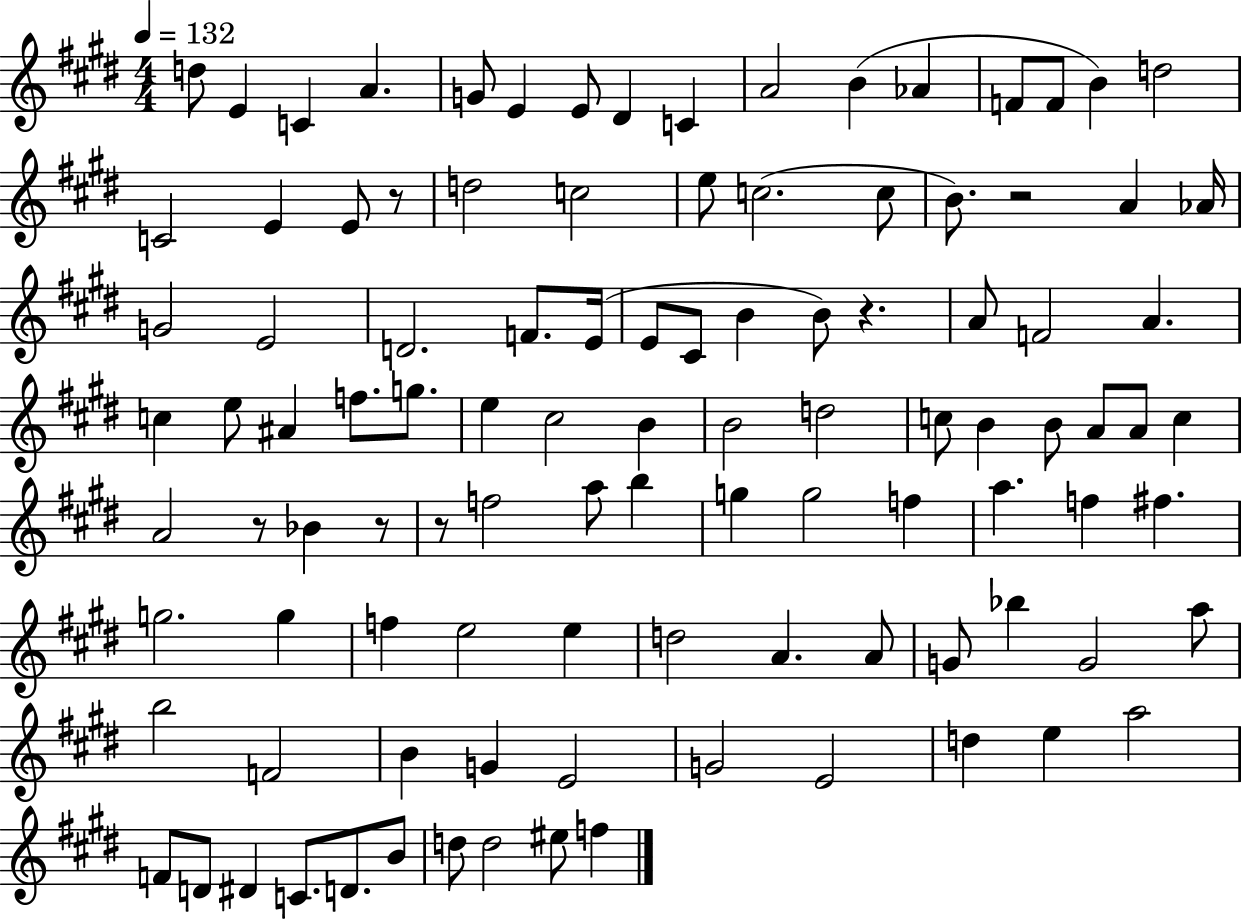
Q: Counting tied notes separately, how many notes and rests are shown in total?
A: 104